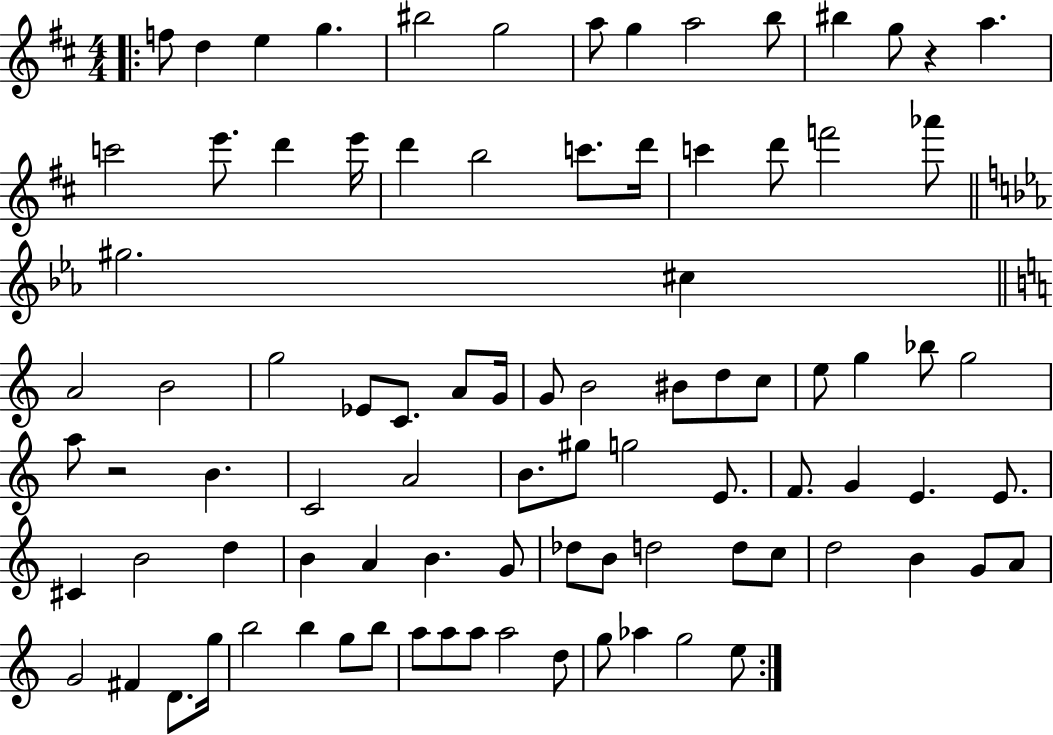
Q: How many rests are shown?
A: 2